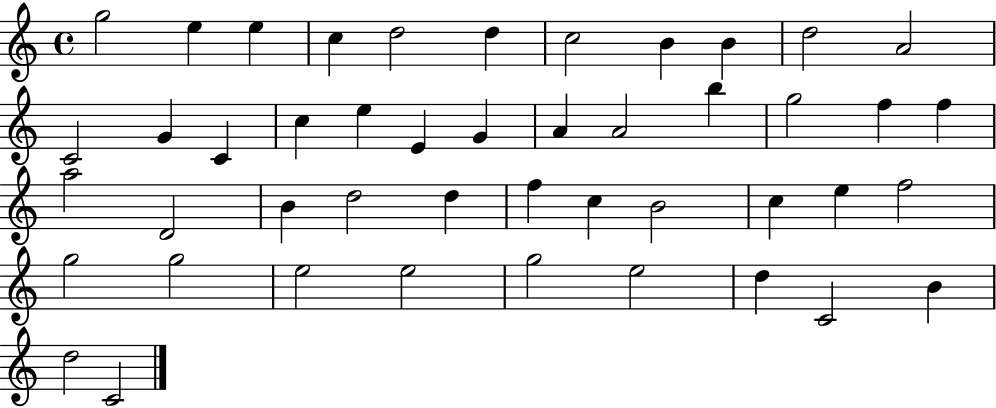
G5/h E5/q E5/q C5/q D5/h D5/q C5/h B4/q B4/q D5/h A4/h C4/h G4/q C4/q C5/q E5/q E4/q G4/q A4/q A4/h B5/q G5/h F5/q F5/q A5/h D4/h B4/q D5/h D5/q F5/q C5/q B4/h C5/q E5/q F5/h G5/h G5/h E5/h E5/h G5/h E5/h D5/q C4/h B4/q D5/h C4/h